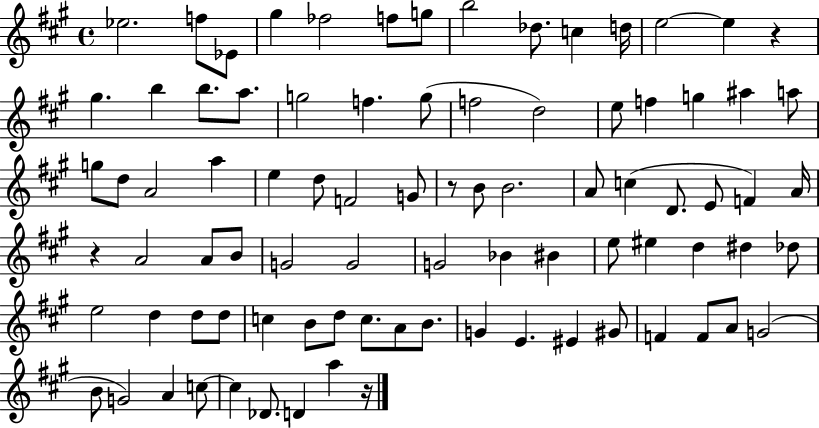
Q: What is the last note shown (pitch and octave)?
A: A5